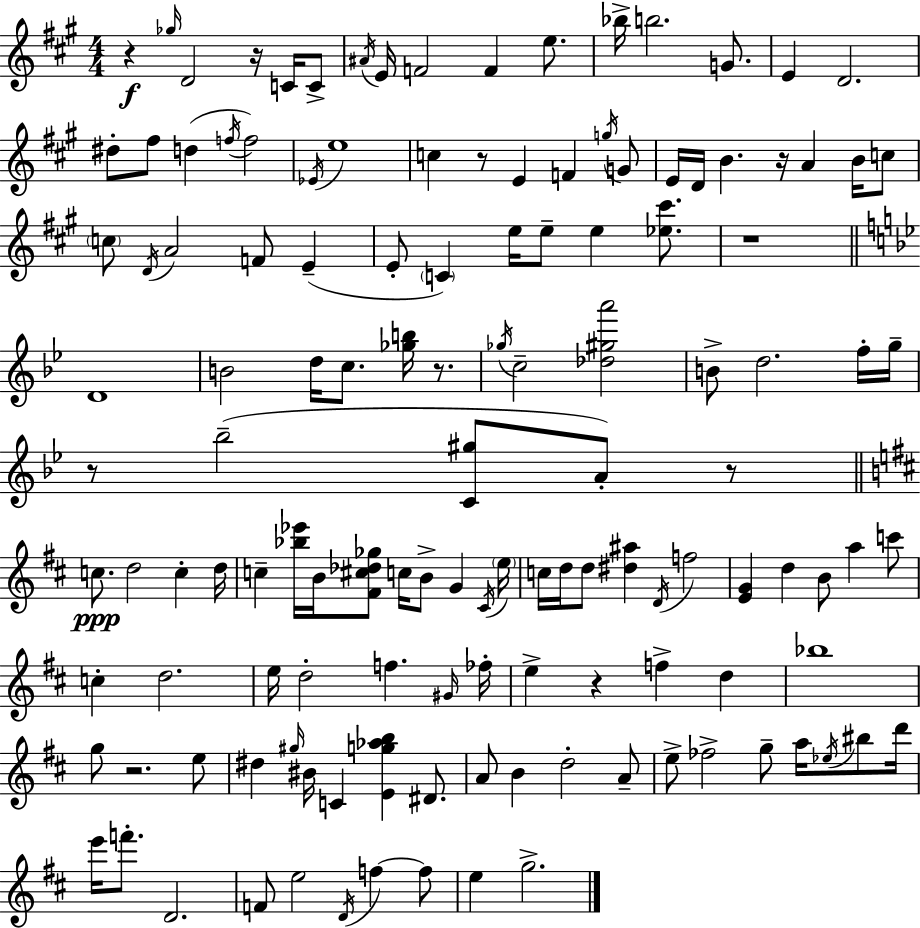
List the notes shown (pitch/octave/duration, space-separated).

R/q {Gb5/s} D4/h R/s C4/s C4/e {A#4/s} E4/s F4/h F4/q E5/e. Bb5/s B5/h. G4/e. E4/q D4/h. D#5/e F#5/e D5/q {F5/s} F5/h {Eb4/s} E5/w C5/q R/e E4/q F4/q {G5/s} G4/e E4/s D4/s B4/q. R/s A4/q B4/s C5/e C5/e {D4/s} A4/h F4/e E4/q E4/e C4/q E5/s E5/e E5/q [Eb5,C#6]/e. R/w D4/w B4/h D5/s C5/e. [Gb5,B5]/s R/e. {Gb5/s} C5/h [Db5,G#5,A6]/h B4/e D5/h. F5/s G5/s R/e Bb5/h [C4,G#5]/e A4/e R/e C5/e. D5/h C5/q D5/s C5/q [Bb5,Eb6]/s B4/s [F#4,C#5,Db5,Gb5]/e C5/s B4/e G4/q {C#4/s} E5/s C5/s D5/s D5/e [D#5,A#5]/q {D4/s} F5/h [E4,G4]/q D5/q B4/e A5/q C6/e C5/q D5/h. E5/s D5/h F5/q. {G#4/s} Fb5/s E5/q R/q F5/q D5/q Bb5/w G5/e R/h. E5/e D#5/q {G#5/s} B#4/s C4/q [E4,G5,Ab5,B5]/q D#4/e. A4/e B4/q D5/h A4/e E5/e Fb5/h G5/e A5/s {Eb5/s} B#5/e D6/s E6/s F6/e. D4/h. F4/e E5/h {D4/s} F5/q F5/e E5/q G5/h.